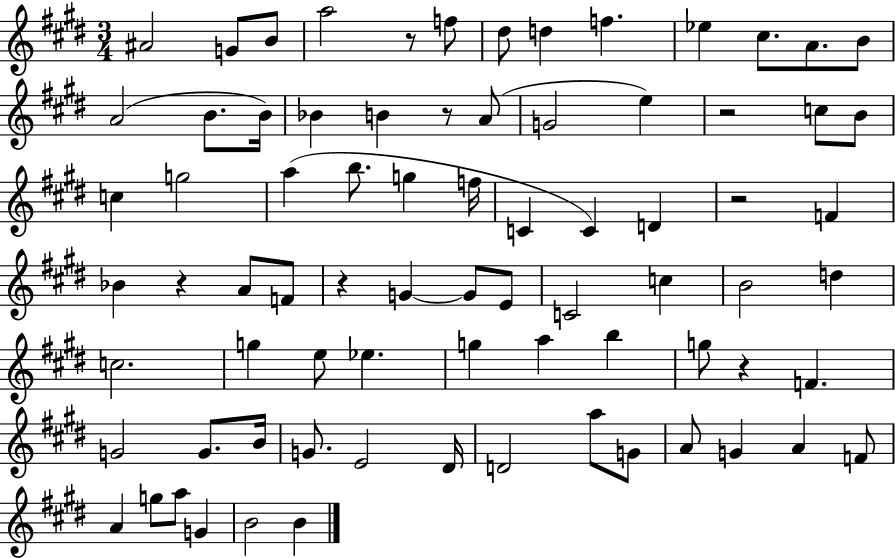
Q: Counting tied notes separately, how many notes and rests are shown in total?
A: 77